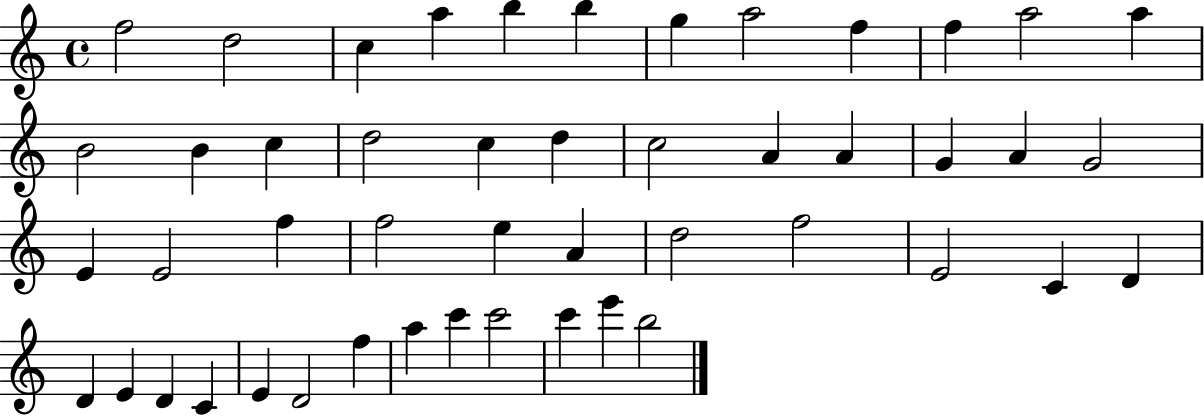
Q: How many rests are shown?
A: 0